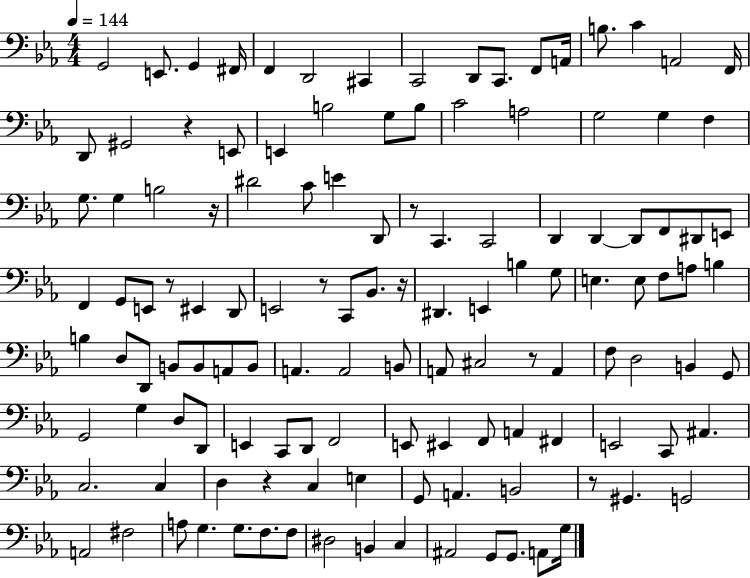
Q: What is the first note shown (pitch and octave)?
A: G2